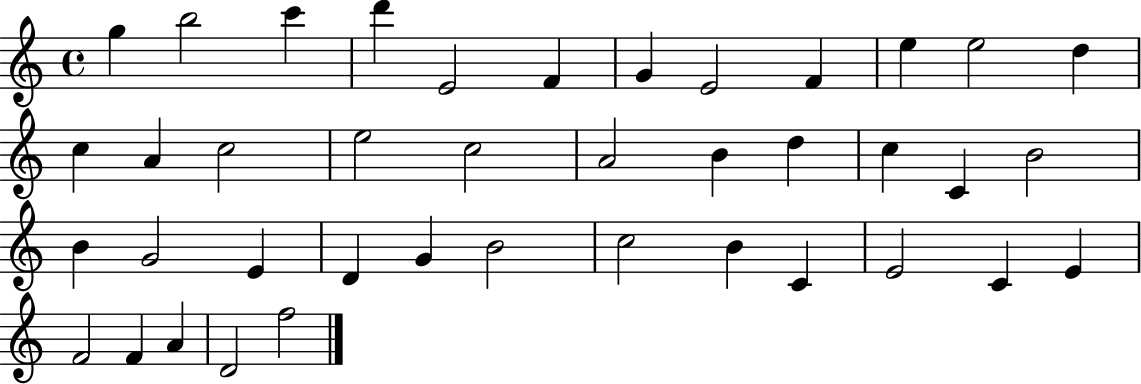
X:1
T:
M:C
L:1/8
K:C
g2 b4 c'2 | d'2 E4 F2 | G2 E4 F2 | e2 e4 d2 |
c2 A2 c4 | e4 c4 | A4 B2 d2 | c2 C2 B4 |
B2 G4 E2 | D2 G2 B4 | c4 B2 C2 | E4 C2 E2 |
F4 F2 A2 | D4 f4 |]